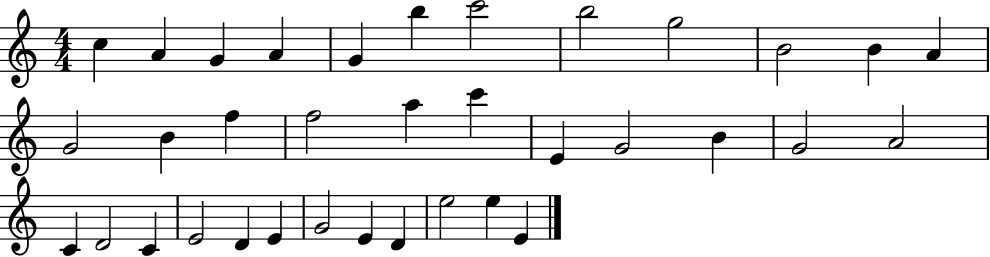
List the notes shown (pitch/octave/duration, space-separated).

C5/q A4/q G4/q A4/q G4/q B5/q C6/h B5/h G5/h B4/h B4/q A4/q G4/h B4/q F5/q F5/h A5/q C6/q E4/q G4/h B4/q G4/h A4/h C4/q D4/h C4/q E4/h D4/q E4/q G4/h E4/q D4/q E5/h E5/q E4/q